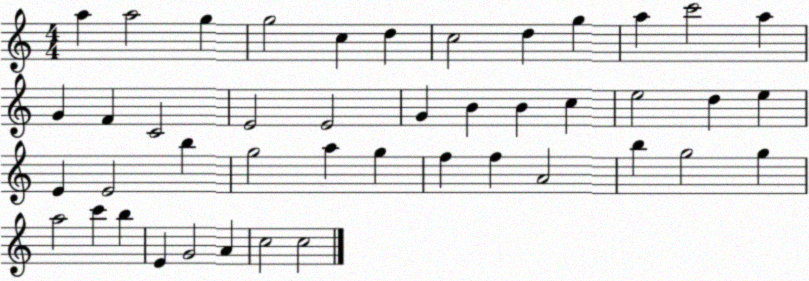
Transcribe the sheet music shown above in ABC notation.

X:1
T:
M:4/4
L:1/8
K:C
a2 a4 g2 | g4 c2 d2 | c4 d2 g2 | a2 c'4 a2 |
G2 F2 C4 | E4 E4 | G2 B2 B2 c2 | e4 d2 e2 |
E2 E4 b2 | g4 a2 g2 | f2 f2 A4 | b2 g4 g2 |
a4 c'2 b2 | E2 G4 A2 | c4 c4 |]